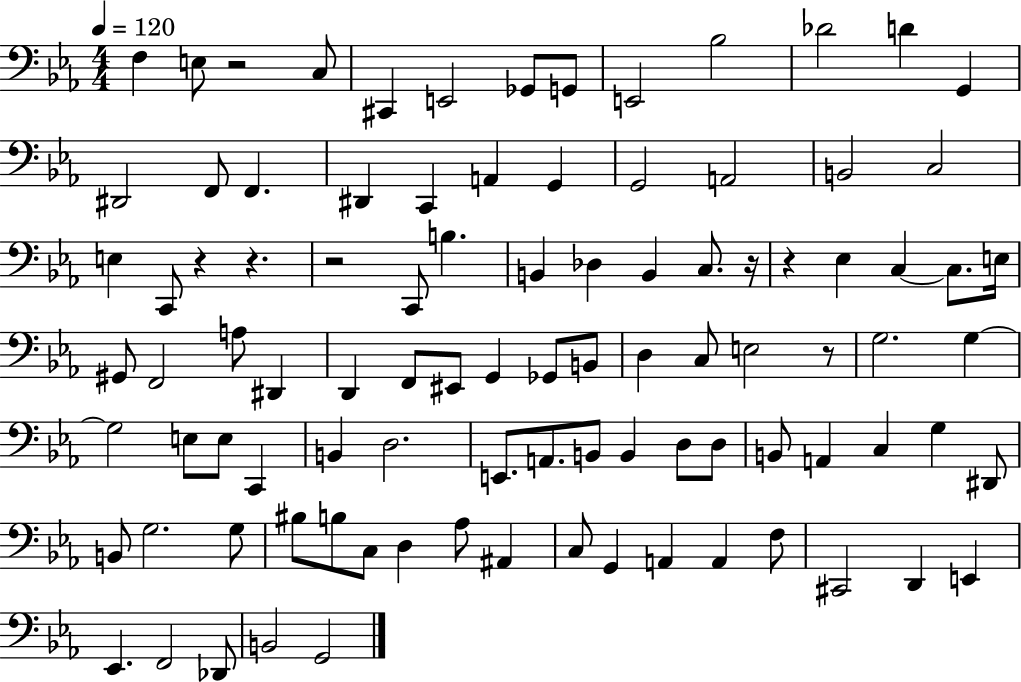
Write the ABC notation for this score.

X:1
T:
M:4/4
L:1/8
Q:1/4=120
K:Eb clef=bass
F,2 =E, z4 C, | ^C,,2 =E,,4 _G,, =G,, | =E,,4 B,4 | _D4 =D2 G,,2 |
^D,,4 F,, F,,3 | ^D,,2 C,,2 =A,,2 G,,2 | G,,4 =A,,4 | =B,,4 C,4 |
=E,2 C,, z2 z3 | z4 C,, =B,3 | =B,,2 _D,2 =B,,2 C,3/2 z/2 | z2 E,2 C,2- C,3/2 =E,/2 |
^G,, F,,4 =A, ^D,,2 | D,,2 F,, ^E,, G,,2 _G,, =B,, | D,2 C, =E,4 z | G,6 G,2- |
G,4 =E, =E, C,,2 | =B,,2 D,6 | =E,,3/2 =A,,3/2 =B,, =B,,2 D, D, | =B,, =A,,2 C,2 G,2 ^D,, |
=B,, G,6 G, | ^B, =B, C, D,2 A, ^A,,2 | C, G,,2 =A,,2 =A,,2 F, | ^C,,4 D,,2 =E,,2 |
E,,3 F,,4 _D,, | =B,,4 G,,4 |]